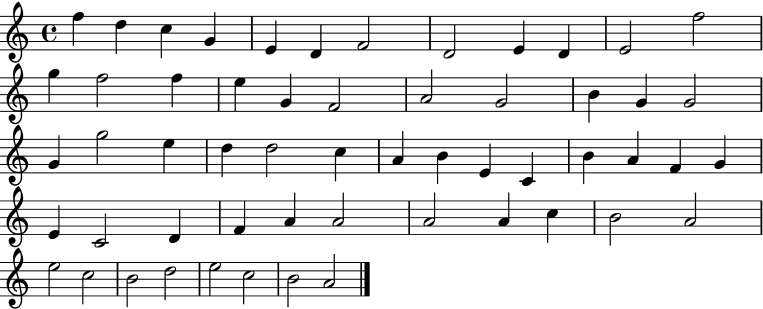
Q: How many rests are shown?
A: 0